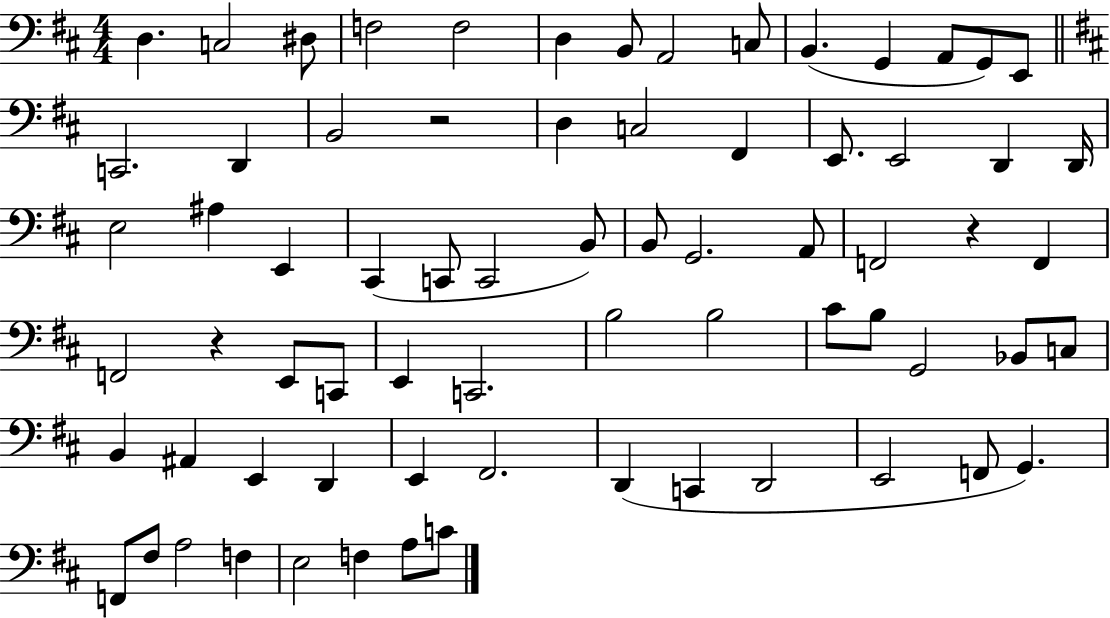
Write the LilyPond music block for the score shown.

{
  \clef bass
  \numericTimeSignature
  \time 4/4
  \key d \major
  d4. c2 dis8 | f2 f2 | d4 b,8 a,2 c8 | b,4.( g,4 a,8 g,8) e,8 | \break \bar "||" \break \key b \minor c,2. d,4 | b,2 r2 | d4 c2 fis,4 | e,8. e,2 d,4 d,16 | \break e2 ais4 e,4 | cis,4( c,8 c,2 b,8) | b,8 g,2. a,8 | f,2 r4 f,4 | \break f,2 r4 e,8 c,8 | e,4 c,2. | b2 b2 | cis'8 b8 g,2 bes,8 c8 | \break b,4 ais,4 e,4 d,4 | e,4 fis,2. | d,4( c,4 d,2 | e,2 f,8 g,4.) | \break f,8 fis8 a2 f4 | e2 f4 a8 c'8 | \bar "|."
}